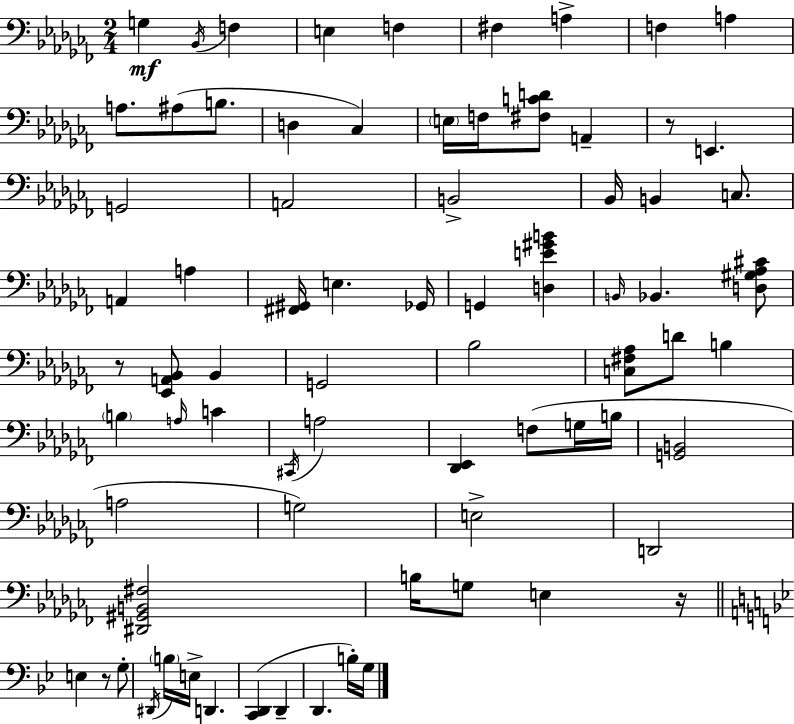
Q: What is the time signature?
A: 2/4